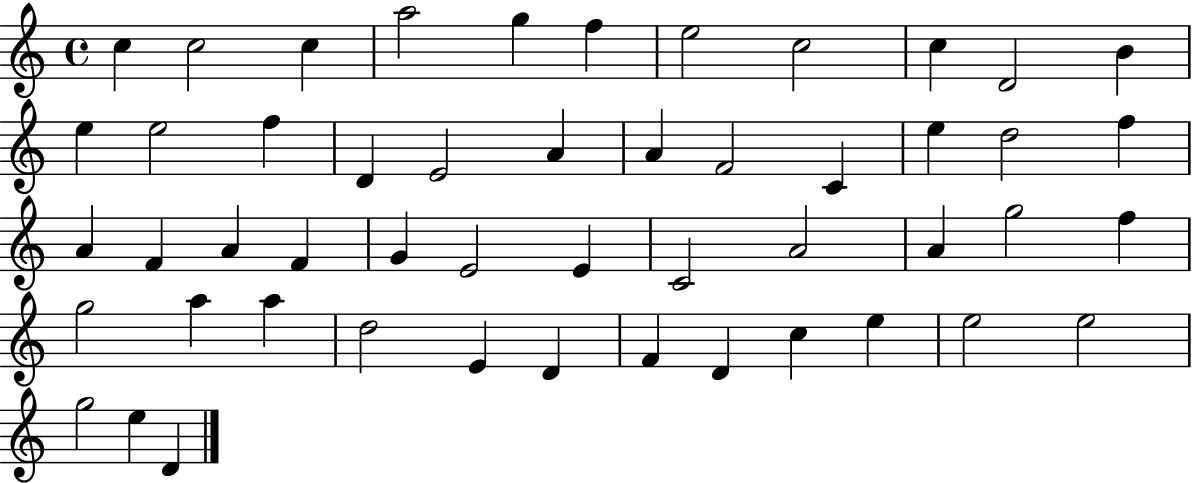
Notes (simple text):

C5/q C5/h C5/q A5/h G5/q F5/q E5/h C5/h C5/q D4/h B4/q E5/q E5/h F5/q D4/q E4/h A4/q A4/q F4/h C4/q E5/q D5/h F5/q A4/q F4/q A4/q F4/q G4/q E4/h E4/q C4/h A4/h A4/q G5/h F5/q G5/h A5/q A5/q D5/h E4/q D4/q F4/q D4/q C5/q E5/q E5/h E5/h G5/h E5/q D4/q